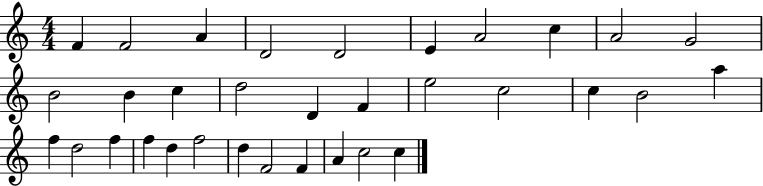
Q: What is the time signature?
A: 4/4